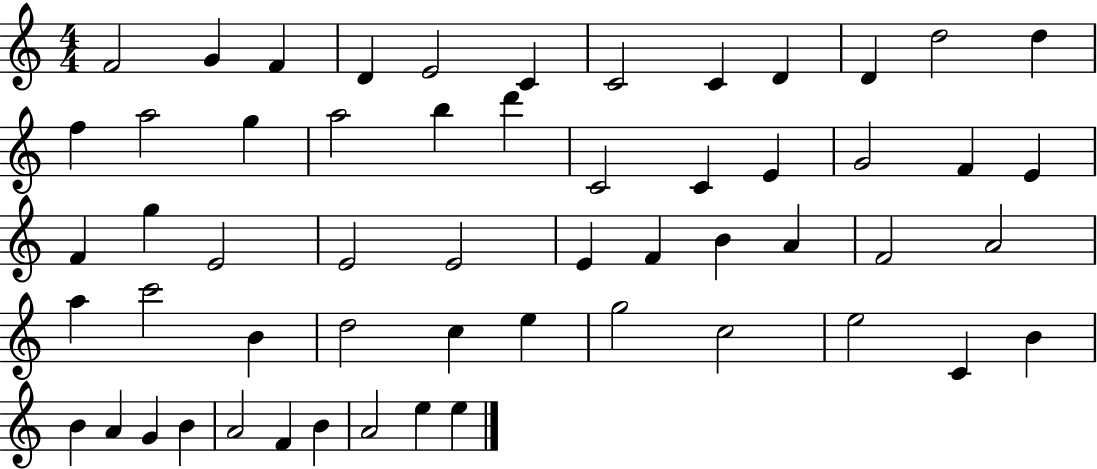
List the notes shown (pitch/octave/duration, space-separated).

F4/h G4/q F4/q D4/q E4/h C4/q C4/h C4/q D4/q D4/q D5/h D5/q F5/q A5/h G5/q A5/h B5/q D6/q C4/h C4/q E4/q G4/h F4/q E4/q F4/q G5/q E4/h E4/h E4/h E4/q F4/q B4/q A4/q F4/h A4/h A5/q C6/h B4/q D5/h C5/q E5/q G5/h C5/h E5/h C4/q B4/q B4/q A4/q G4/q B4/q A4/h F4/q B4/q A4/h E5/q E5/q